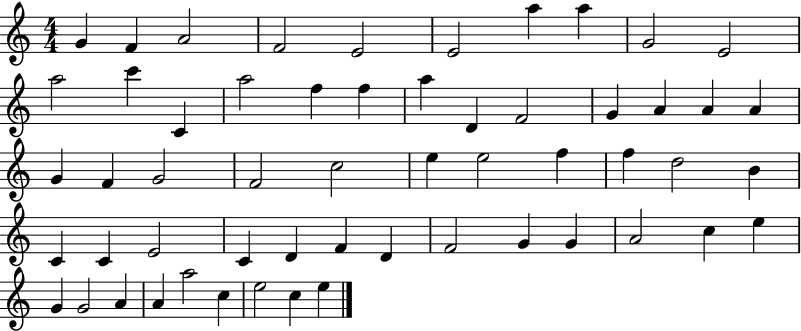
X:1
T:
M:4/4
L:1/8
K:C
G2 F2 A4 | F4 E4 | E4 a2 a2 | G4 E4 |
a4 c'2 C2 | a4 f2 f2 | a2 D2 F4 | G2 A2 A2 A2 |
G2 F2 G4 | F4 c4 | e2 e4 f2 | f2 d4 B2 |
C2 C2 E4 | C2 D2 F2 D2 | F4 G2 G2 | A4 c2 e2 |
G2 G4 A2 | A2 a4 c2 | e4 c2 e2 |]